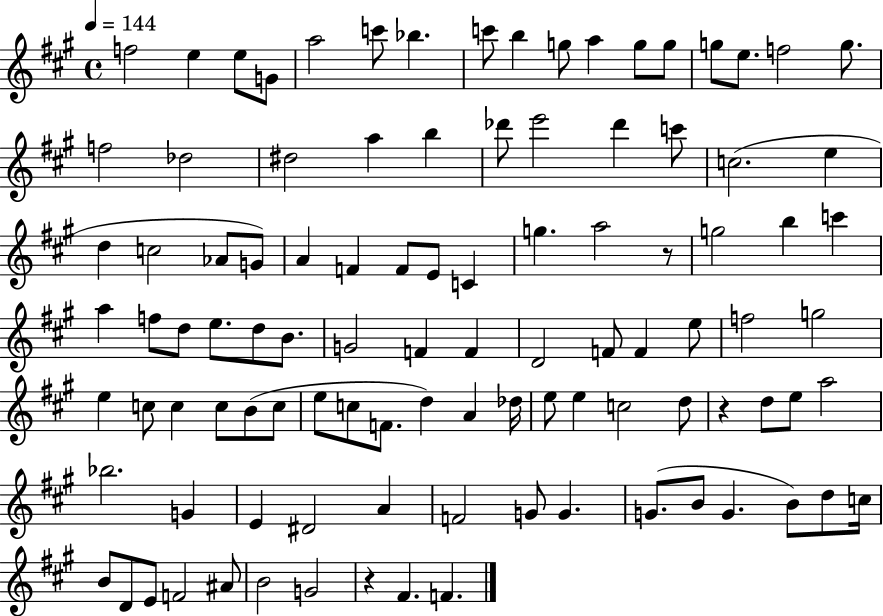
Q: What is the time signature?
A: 4/4